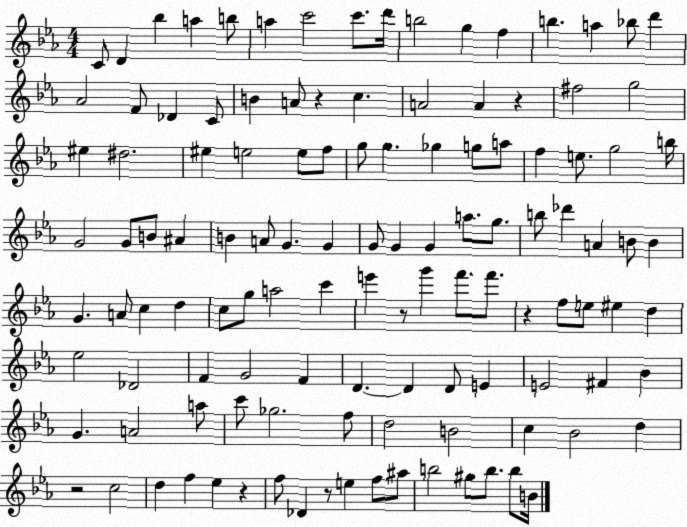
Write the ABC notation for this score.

X:1
T:
M:4/4
L:1/8
K:Eb
C D2 b2 =a2 =b | =a2 c'4 c'3/2 d'/2 | =b4 g2 f2 | =b3 =a2 _b d'2 |
A4 F _D2 C | =B2 =A z2 c3 | =A4 =A2 z2 | ^f4 g4 |
^e2 ^d6 | ^e2 =e4 =e f | g g3 _g2 =g =a | f2 =e3/2 g4 =b/2 |
G4 G =B ^A2 | =B2 =A G3 G2 | G G2 G2 =a3/2 g3/2 | =b _d'2 =A2 =B =B2 |
G3 =A c2 d2 | c g =a4 c'2 | =e'2 z g'2 f'3/2 f'3/2 | z2 f =e ^e2 d2 |
e4 _D4 | F2 G4 F2 | D3- D2 D =E2 | =E4 ^F2 B2 |
G3 =A4 =a | c' _g6 f | d4 =B4 | c2 B4 d2 |
z4 c4 | d2 f2 e2 z2 | f _D2 z =e2 f ^a | =b4 ^g =b3/2 =b =B/2 |]